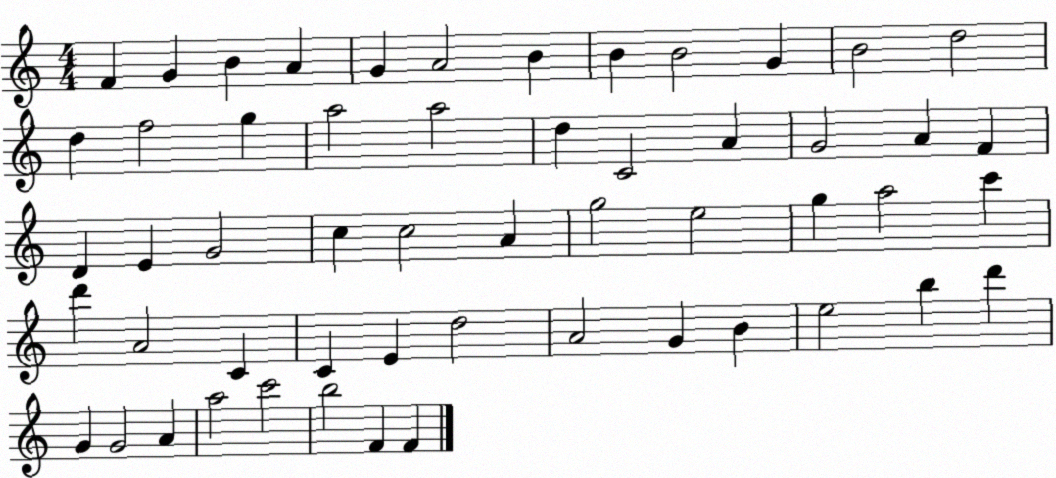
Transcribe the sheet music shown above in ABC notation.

X:1
T:
M:4/4
L:1/8
K:C
F2 G2 B2 A2 | G2 A4 B2 | B2 B4 G2 | B4 d4 |
d2 f4 g2 | a4 a4 | d2 C4 A2 | G4 A2 F2 |
D2 E2 G4 | c2 c4 A2 | g4 e4 | g2 a4 c'2 |
d'2 A4 C2 | C2 E2 d4 | A4 G2 B2 | e4 b2 d'2 |
G2 G4 A2 | a4 c'4 | b4 F2 F2 |]